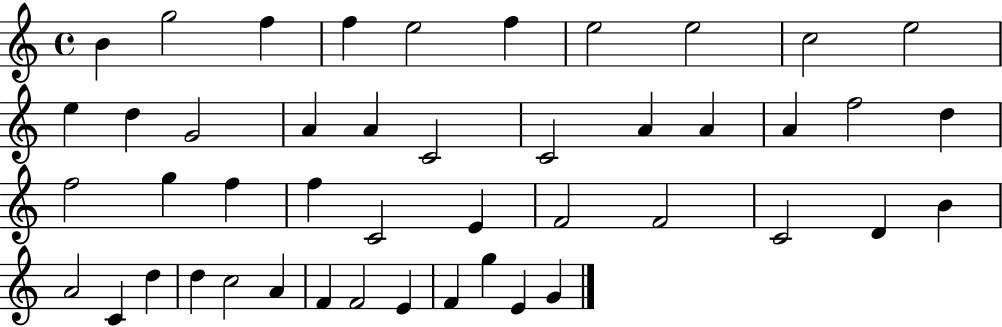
X:1
T:
M:C
L:1/8
K:C
B2 g4 f2 | f2 e4 f2 | e4 e4 | c4 e4 |
e2 d2 G4 | A2 A2 C4 | C4 A2 A2 | A2 f4 d2 |
f4 g2 f2 | f2 C4 E2 | F4 F4 | C4 D2 B2 |
A4 C2 d2 | d2 c4 A2 | F2 F4 E2 | F2 g2 E2 G2 |]